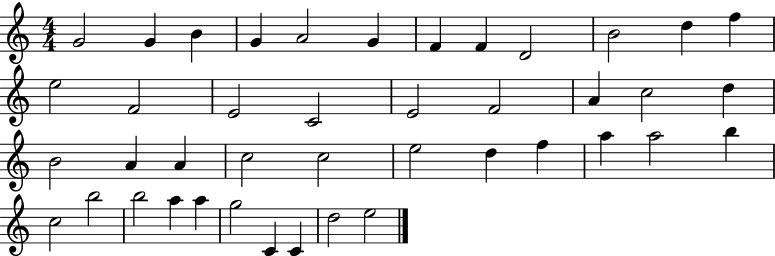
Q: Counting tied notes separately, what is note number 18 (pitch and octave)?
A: F4